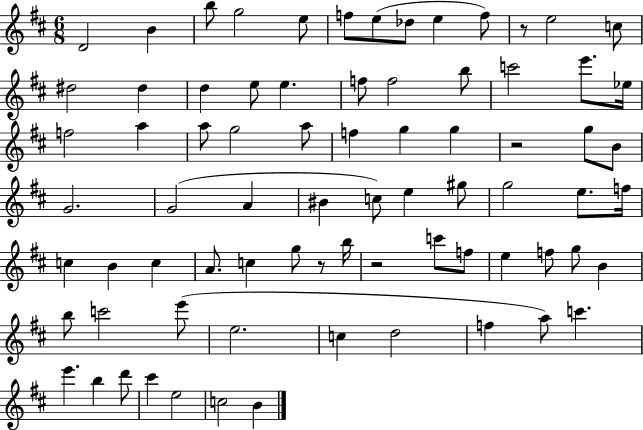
D4/h B4/q B5/e G5/h E5/e F5/e E5/e Db5/e E5/q F5/e R/e E5/h C5/e D#5/h D#5/q D5/q E5/e E5/q. F5/e F5/h B5/e C6/h E6/e. Eb5/s F5/h A5/q A5/e G5/h A5/e F5/q G5/q G5/q R/h G5/e B4/e G4/h. G4/h A4/q B#4/q C5/e E5/q G#5/e G5/h E5/e. F5/s C5/q B4/q C5/q A4/e. C5/q G5/e R/e B5/s R/h C6/e F5/e E5/q F5/e G5/e B4/q B5/e C6/h E6/e E5/h. C5/q D5/h F5/q A5/e C6/q. E6/q. B5/q D6/e C#6/q E5/h C5/h B4/q